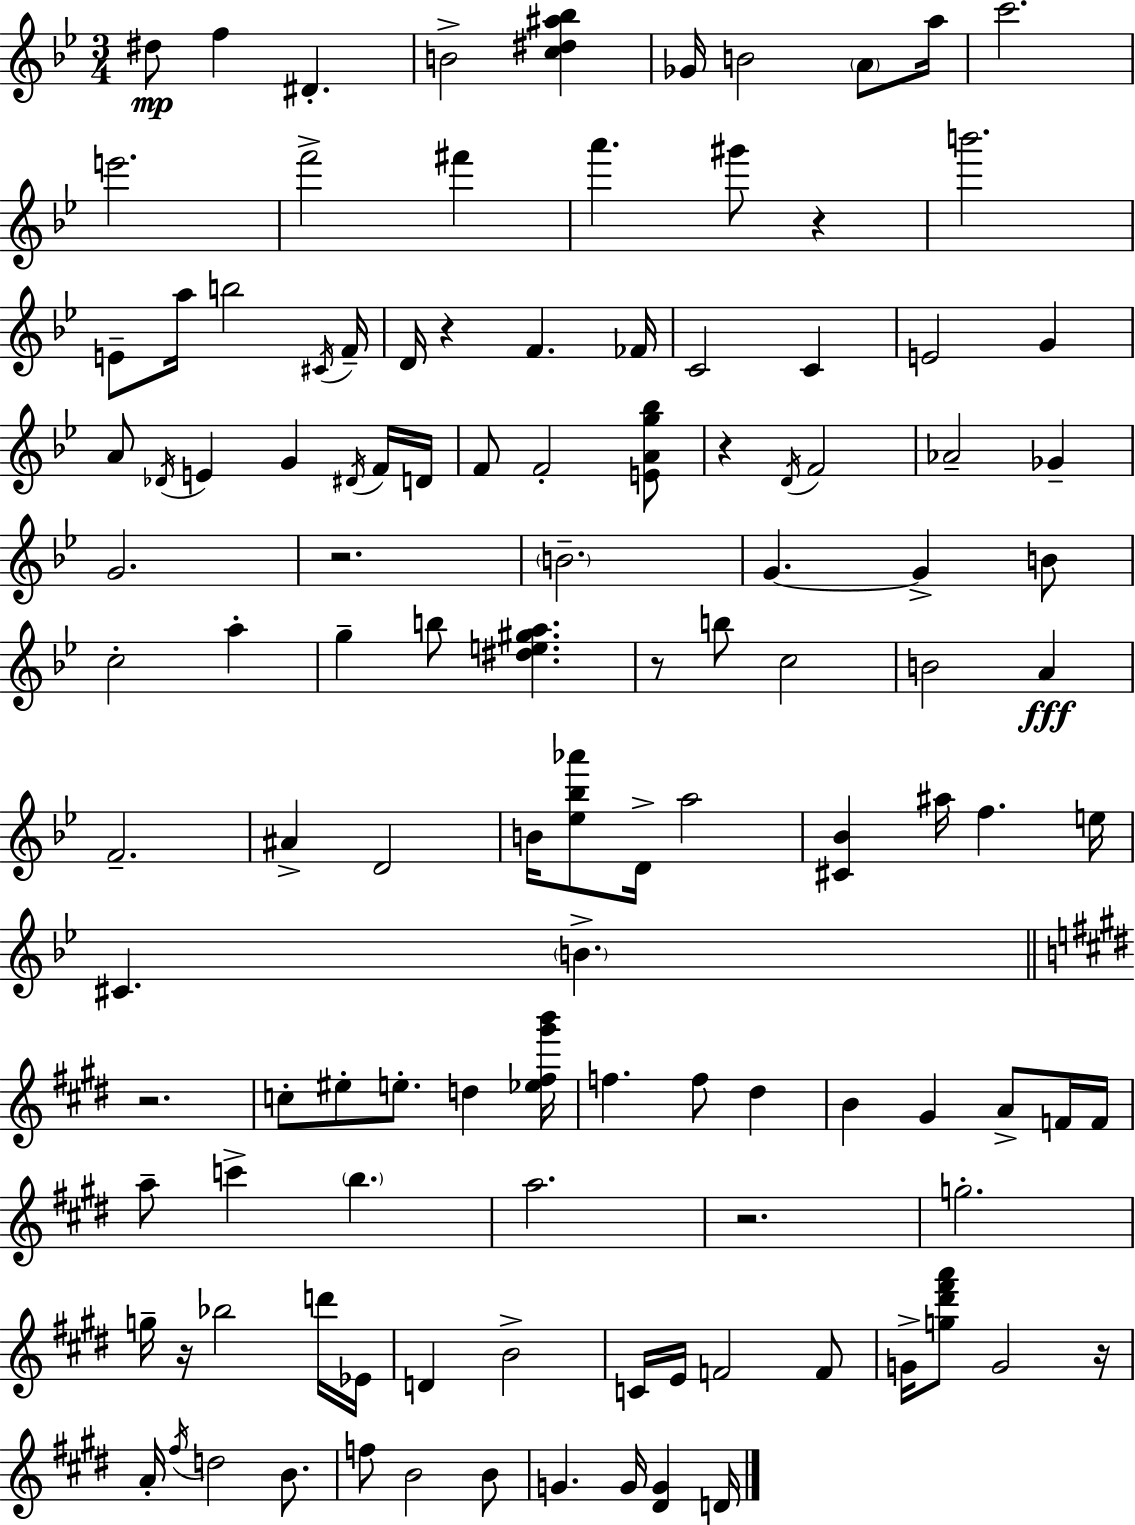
X:1
T:
M:3/4
L:1/8
K:Gm
!mp!^d f2 .^D3 | !accent!=B4 [c^d^a_b]2 | _G/2 =B4 A a/2 | c'6 |
=e'6 | !accent!f'4 ^f'2 | a'3 ^g' z2 | =b'6 |
!tenuto!=E a/2 =b4 {/^C/2} !tenuto!F/2 | D/2 z2 F3 _F/2 | C4 C2 | =E4 G2 |
A {/_D/2} =E2 G2 {/^D/2} F/2 =D/2 | F .F4 [=EAgb] | z2 {/D/2} F4 | !tenuto!_A4 !tenuto!_G2 |
G6 | z6 | !tenuto!=B6 | G3- !accent!G2 =B |
.c4 .a2 | !tenuto!g2 =b [^d=e^ga]3 | z =b c4 | =B4 !fff!A2 |
!tenuto!F6 | !accent!^A2 D4 | =B/2 [e_b_a'] !accent!D/2 =a4 | [^CB]2 ^a/2 f3 =e/2 |
^C3 !accent!=B3 ||
K:E
z6 | .=c .^e .=e3/2 =d2 [_efg'b']/2 | =f3 =f d2 | B2 G2 !accent!A =F/2 =F/2 |
!tenuto!a !accent!=c'2 b3 | a6 | z6 | .=g6 |
!tenuto!=g/2 z/2 _b4 =d'/2 _E/2 | =D2 !accent!B4 | =C/2 E/2 =F4 =F | !accent!=G/2 [=gd'f'a'] =G4 z/2 |
.A/2 {/f/2} =d4 B3/2 | =f B4 B | =G3 =G/2 [D=G]2 =D/2 |]